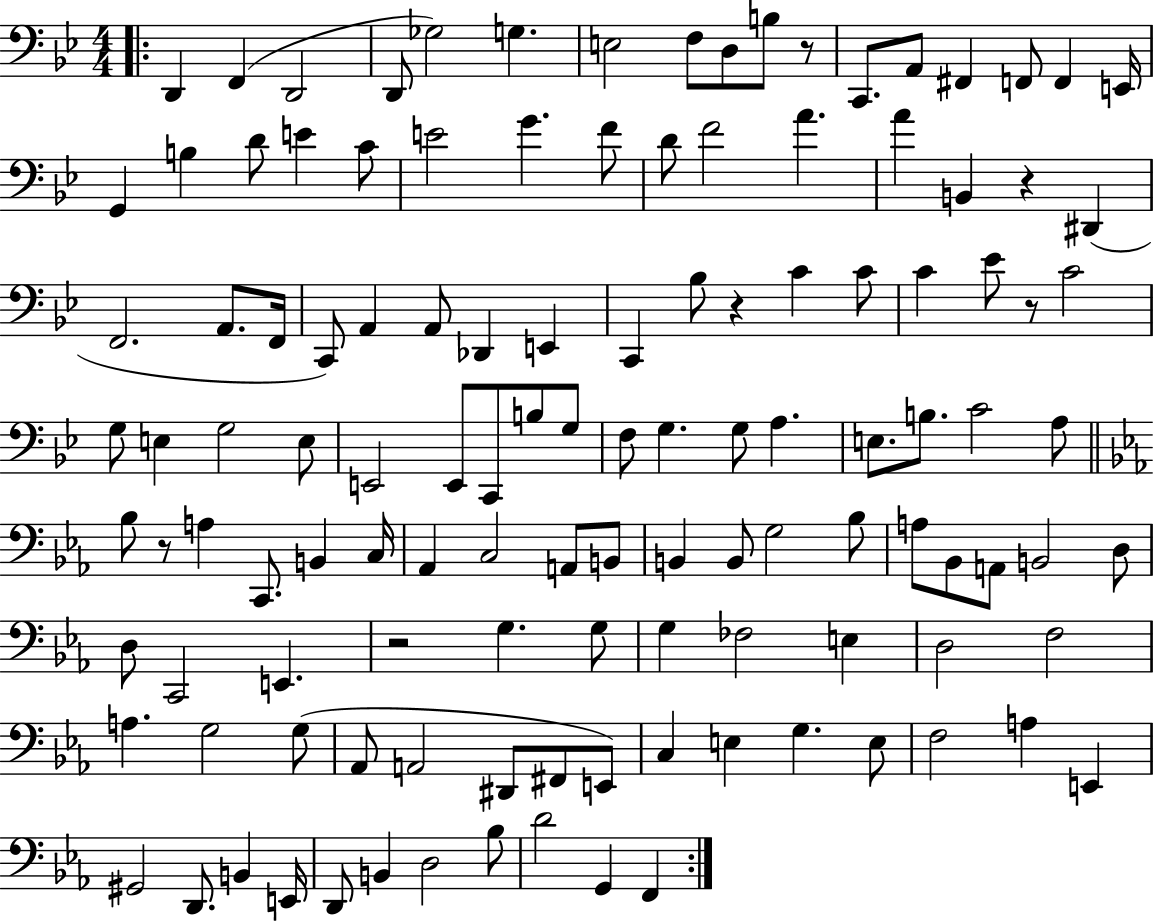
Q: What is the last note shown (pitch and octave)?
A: F2